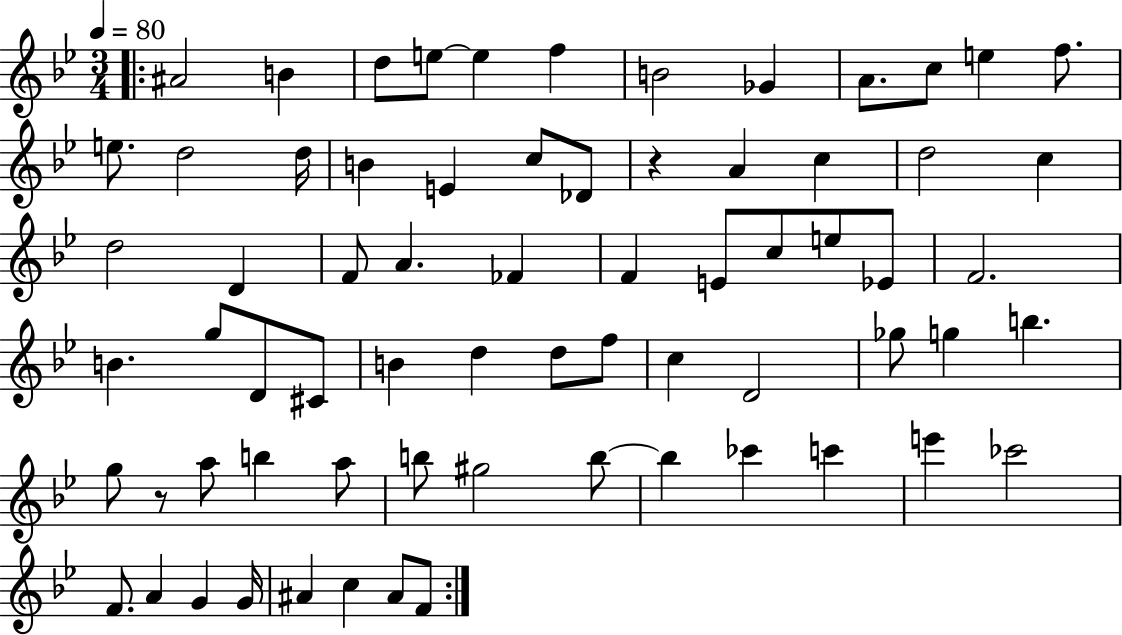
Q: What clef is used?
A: treble